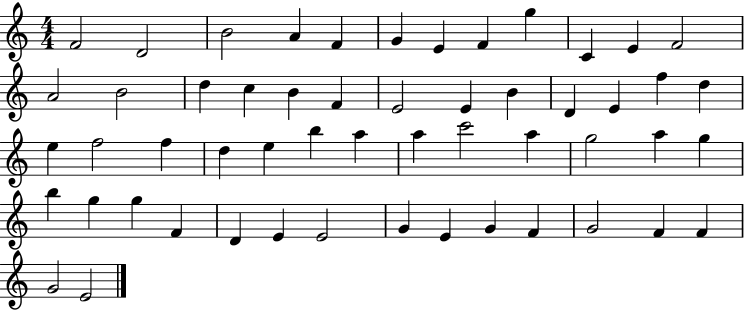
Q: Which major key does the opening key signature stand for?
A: C major